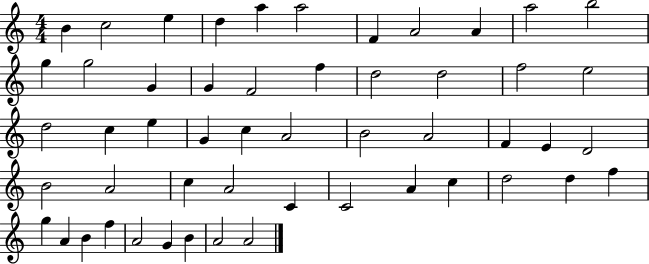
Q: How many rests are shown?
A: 0